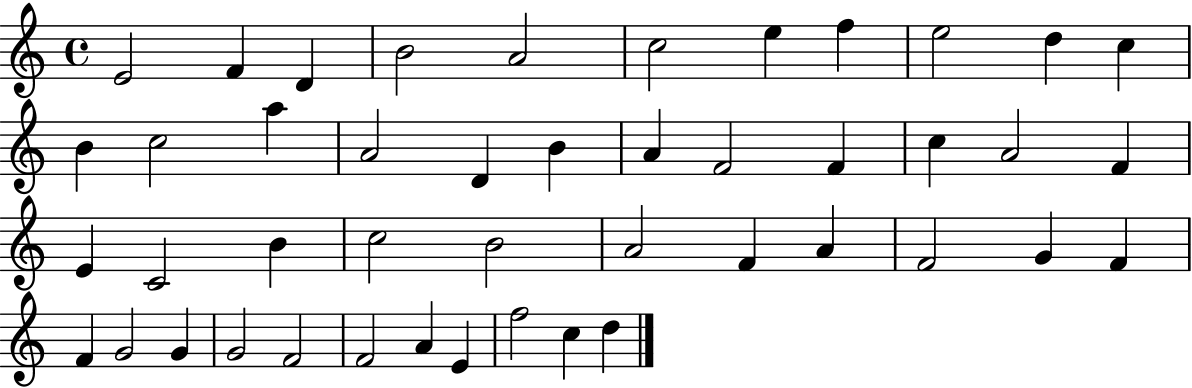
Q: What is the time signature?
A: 4/4